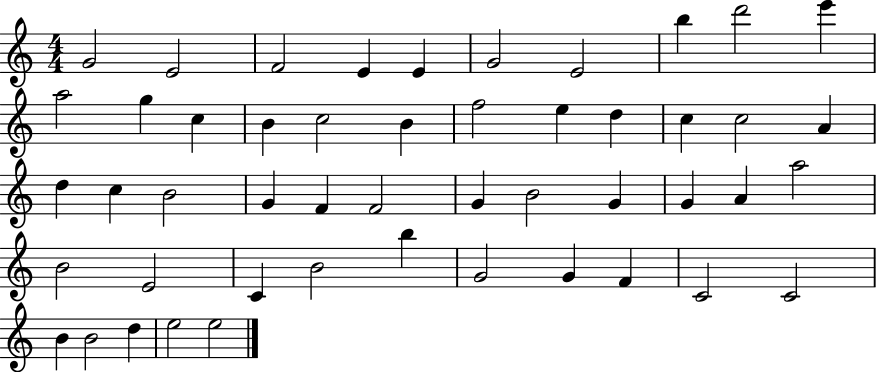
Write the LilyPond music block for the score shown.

{
  \clef treble
  \numericTimeSignature
  \time 4/4
  \key c \major
  g'2 e'2 | f'2 e'4 e'4 | g'2 e'2 | b''4 d'''2 e'''4 | \break a''2 g''4 c''4 | b'4 c''2 b'4 | f''2 e''4 d''4 | c''4 c''2 a'4 | \break d''4 c''4 b'2 | g'4 f'4 f'2 | g'4 b'2 g'4 | g'4 a'4 a''2 | \break b'2 e'2 | c'4 b'2 b''4 | g'2 g'4 f'4 | c'2 c'2 | \break b'4 b'2 d''4 | e''2 e''2 | \bar "|."
}